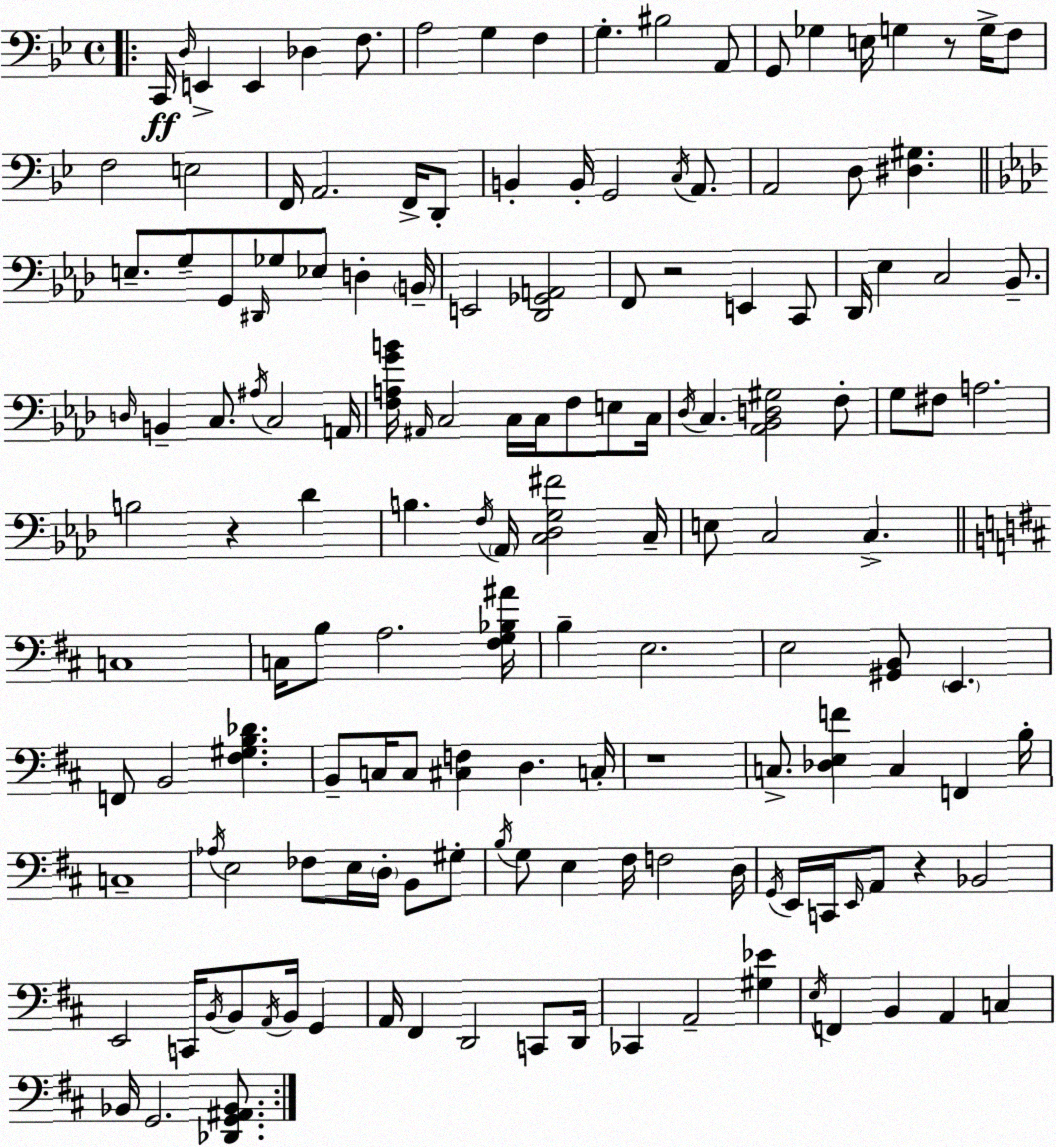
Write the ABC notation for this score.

X:1
T:
M:C
L:1/8
K:Bb clef=bass
|: !ff!C,,/2 {D,/2} !accent!=E,,2 =E,,2 _D,2 F,3/2 | A,4 G,2 F,2 | .G,3 ^B,4 A,, | G,, _G,2 =E,/2 =G,2 z !accent!=G,/2 F, |
F,4 =E,4 | F,,/2 A,,6 !accent!F,,/2 .D,, | .=B,,2 .=B,,/2 G,,4 {/C,/2} A,,3/2 | A,,4 D, [^D,^G,]3 ||
K:Ab clef=bass
!tenuto!=E,3/2 !tenuto!G, G,, {^D,,/2} _G, _E, .=D,2 !tenuto!=B,,/2 | =E,,4 [D,,_G,,=A,,]4 | F,, z4 =E,,2 C,, | D,,/2 E,2 C,4 !tenuto!B,,3/2 |
{=D,/2} !tenuto!=B,,2 C,3/2 {/^A,/2} C,4 =A,,/2 | [F,=A,G=B]/2 {^A,,/2} C,4 C,/2 C,/2 F, =E, C,/2 | {/D,/2} C,3 [A,,B,,=D,^G,]4 .F, | G, ^F, =A,6 |
=B,4 z2 D2 | =B,3 {/F,/2} A,,/2 [C,D,G,^F]4 !tenuto!C,/2 | =E, C,4 !accent!C,3 ||
K:Bm clef=bass
=C,8 | =C,/2 B, A,6 [F,G,_B,^A]/2 | !tenuto!B,2 E,6 | E,4 [^G,,B,,] E,,3 |
=F,, B,,4 [^F,^G,B,_D]3 | !tenuto!B,, =C,/2 =C, [^C,=F,]2 D,3 .=C,/2 | z8 | !accent!=C,3/2 [_D,E,=F]2 =C,2 =F,,2 .B,/2 |
!tenuto!=C,8 | {/_A,/2} E,4 _F, E,/2 .D,/2 B,, .^G, | {/B,/2} G, E,2 F,/2 =F,4 D,/2 | {/G,,/2} E,,/2 =C,,/2 {E,,/2} A,, z2 _B,,4 |
E,,4 =C,,/2 {/B,,/2} B,, {/A,,/2} B,,/2 G,,2 | A,,/2 F,,2 D,,4 =C,, D,,/2 | _C,,2 !tenuto!A,,4 [^G,_E]2 | {/E,/2} =F,,2 B,,2 A,,2 =C,2 |
_B,,/2 G,,6 [_D,,G,,^A,,_B,,]3/2 :|